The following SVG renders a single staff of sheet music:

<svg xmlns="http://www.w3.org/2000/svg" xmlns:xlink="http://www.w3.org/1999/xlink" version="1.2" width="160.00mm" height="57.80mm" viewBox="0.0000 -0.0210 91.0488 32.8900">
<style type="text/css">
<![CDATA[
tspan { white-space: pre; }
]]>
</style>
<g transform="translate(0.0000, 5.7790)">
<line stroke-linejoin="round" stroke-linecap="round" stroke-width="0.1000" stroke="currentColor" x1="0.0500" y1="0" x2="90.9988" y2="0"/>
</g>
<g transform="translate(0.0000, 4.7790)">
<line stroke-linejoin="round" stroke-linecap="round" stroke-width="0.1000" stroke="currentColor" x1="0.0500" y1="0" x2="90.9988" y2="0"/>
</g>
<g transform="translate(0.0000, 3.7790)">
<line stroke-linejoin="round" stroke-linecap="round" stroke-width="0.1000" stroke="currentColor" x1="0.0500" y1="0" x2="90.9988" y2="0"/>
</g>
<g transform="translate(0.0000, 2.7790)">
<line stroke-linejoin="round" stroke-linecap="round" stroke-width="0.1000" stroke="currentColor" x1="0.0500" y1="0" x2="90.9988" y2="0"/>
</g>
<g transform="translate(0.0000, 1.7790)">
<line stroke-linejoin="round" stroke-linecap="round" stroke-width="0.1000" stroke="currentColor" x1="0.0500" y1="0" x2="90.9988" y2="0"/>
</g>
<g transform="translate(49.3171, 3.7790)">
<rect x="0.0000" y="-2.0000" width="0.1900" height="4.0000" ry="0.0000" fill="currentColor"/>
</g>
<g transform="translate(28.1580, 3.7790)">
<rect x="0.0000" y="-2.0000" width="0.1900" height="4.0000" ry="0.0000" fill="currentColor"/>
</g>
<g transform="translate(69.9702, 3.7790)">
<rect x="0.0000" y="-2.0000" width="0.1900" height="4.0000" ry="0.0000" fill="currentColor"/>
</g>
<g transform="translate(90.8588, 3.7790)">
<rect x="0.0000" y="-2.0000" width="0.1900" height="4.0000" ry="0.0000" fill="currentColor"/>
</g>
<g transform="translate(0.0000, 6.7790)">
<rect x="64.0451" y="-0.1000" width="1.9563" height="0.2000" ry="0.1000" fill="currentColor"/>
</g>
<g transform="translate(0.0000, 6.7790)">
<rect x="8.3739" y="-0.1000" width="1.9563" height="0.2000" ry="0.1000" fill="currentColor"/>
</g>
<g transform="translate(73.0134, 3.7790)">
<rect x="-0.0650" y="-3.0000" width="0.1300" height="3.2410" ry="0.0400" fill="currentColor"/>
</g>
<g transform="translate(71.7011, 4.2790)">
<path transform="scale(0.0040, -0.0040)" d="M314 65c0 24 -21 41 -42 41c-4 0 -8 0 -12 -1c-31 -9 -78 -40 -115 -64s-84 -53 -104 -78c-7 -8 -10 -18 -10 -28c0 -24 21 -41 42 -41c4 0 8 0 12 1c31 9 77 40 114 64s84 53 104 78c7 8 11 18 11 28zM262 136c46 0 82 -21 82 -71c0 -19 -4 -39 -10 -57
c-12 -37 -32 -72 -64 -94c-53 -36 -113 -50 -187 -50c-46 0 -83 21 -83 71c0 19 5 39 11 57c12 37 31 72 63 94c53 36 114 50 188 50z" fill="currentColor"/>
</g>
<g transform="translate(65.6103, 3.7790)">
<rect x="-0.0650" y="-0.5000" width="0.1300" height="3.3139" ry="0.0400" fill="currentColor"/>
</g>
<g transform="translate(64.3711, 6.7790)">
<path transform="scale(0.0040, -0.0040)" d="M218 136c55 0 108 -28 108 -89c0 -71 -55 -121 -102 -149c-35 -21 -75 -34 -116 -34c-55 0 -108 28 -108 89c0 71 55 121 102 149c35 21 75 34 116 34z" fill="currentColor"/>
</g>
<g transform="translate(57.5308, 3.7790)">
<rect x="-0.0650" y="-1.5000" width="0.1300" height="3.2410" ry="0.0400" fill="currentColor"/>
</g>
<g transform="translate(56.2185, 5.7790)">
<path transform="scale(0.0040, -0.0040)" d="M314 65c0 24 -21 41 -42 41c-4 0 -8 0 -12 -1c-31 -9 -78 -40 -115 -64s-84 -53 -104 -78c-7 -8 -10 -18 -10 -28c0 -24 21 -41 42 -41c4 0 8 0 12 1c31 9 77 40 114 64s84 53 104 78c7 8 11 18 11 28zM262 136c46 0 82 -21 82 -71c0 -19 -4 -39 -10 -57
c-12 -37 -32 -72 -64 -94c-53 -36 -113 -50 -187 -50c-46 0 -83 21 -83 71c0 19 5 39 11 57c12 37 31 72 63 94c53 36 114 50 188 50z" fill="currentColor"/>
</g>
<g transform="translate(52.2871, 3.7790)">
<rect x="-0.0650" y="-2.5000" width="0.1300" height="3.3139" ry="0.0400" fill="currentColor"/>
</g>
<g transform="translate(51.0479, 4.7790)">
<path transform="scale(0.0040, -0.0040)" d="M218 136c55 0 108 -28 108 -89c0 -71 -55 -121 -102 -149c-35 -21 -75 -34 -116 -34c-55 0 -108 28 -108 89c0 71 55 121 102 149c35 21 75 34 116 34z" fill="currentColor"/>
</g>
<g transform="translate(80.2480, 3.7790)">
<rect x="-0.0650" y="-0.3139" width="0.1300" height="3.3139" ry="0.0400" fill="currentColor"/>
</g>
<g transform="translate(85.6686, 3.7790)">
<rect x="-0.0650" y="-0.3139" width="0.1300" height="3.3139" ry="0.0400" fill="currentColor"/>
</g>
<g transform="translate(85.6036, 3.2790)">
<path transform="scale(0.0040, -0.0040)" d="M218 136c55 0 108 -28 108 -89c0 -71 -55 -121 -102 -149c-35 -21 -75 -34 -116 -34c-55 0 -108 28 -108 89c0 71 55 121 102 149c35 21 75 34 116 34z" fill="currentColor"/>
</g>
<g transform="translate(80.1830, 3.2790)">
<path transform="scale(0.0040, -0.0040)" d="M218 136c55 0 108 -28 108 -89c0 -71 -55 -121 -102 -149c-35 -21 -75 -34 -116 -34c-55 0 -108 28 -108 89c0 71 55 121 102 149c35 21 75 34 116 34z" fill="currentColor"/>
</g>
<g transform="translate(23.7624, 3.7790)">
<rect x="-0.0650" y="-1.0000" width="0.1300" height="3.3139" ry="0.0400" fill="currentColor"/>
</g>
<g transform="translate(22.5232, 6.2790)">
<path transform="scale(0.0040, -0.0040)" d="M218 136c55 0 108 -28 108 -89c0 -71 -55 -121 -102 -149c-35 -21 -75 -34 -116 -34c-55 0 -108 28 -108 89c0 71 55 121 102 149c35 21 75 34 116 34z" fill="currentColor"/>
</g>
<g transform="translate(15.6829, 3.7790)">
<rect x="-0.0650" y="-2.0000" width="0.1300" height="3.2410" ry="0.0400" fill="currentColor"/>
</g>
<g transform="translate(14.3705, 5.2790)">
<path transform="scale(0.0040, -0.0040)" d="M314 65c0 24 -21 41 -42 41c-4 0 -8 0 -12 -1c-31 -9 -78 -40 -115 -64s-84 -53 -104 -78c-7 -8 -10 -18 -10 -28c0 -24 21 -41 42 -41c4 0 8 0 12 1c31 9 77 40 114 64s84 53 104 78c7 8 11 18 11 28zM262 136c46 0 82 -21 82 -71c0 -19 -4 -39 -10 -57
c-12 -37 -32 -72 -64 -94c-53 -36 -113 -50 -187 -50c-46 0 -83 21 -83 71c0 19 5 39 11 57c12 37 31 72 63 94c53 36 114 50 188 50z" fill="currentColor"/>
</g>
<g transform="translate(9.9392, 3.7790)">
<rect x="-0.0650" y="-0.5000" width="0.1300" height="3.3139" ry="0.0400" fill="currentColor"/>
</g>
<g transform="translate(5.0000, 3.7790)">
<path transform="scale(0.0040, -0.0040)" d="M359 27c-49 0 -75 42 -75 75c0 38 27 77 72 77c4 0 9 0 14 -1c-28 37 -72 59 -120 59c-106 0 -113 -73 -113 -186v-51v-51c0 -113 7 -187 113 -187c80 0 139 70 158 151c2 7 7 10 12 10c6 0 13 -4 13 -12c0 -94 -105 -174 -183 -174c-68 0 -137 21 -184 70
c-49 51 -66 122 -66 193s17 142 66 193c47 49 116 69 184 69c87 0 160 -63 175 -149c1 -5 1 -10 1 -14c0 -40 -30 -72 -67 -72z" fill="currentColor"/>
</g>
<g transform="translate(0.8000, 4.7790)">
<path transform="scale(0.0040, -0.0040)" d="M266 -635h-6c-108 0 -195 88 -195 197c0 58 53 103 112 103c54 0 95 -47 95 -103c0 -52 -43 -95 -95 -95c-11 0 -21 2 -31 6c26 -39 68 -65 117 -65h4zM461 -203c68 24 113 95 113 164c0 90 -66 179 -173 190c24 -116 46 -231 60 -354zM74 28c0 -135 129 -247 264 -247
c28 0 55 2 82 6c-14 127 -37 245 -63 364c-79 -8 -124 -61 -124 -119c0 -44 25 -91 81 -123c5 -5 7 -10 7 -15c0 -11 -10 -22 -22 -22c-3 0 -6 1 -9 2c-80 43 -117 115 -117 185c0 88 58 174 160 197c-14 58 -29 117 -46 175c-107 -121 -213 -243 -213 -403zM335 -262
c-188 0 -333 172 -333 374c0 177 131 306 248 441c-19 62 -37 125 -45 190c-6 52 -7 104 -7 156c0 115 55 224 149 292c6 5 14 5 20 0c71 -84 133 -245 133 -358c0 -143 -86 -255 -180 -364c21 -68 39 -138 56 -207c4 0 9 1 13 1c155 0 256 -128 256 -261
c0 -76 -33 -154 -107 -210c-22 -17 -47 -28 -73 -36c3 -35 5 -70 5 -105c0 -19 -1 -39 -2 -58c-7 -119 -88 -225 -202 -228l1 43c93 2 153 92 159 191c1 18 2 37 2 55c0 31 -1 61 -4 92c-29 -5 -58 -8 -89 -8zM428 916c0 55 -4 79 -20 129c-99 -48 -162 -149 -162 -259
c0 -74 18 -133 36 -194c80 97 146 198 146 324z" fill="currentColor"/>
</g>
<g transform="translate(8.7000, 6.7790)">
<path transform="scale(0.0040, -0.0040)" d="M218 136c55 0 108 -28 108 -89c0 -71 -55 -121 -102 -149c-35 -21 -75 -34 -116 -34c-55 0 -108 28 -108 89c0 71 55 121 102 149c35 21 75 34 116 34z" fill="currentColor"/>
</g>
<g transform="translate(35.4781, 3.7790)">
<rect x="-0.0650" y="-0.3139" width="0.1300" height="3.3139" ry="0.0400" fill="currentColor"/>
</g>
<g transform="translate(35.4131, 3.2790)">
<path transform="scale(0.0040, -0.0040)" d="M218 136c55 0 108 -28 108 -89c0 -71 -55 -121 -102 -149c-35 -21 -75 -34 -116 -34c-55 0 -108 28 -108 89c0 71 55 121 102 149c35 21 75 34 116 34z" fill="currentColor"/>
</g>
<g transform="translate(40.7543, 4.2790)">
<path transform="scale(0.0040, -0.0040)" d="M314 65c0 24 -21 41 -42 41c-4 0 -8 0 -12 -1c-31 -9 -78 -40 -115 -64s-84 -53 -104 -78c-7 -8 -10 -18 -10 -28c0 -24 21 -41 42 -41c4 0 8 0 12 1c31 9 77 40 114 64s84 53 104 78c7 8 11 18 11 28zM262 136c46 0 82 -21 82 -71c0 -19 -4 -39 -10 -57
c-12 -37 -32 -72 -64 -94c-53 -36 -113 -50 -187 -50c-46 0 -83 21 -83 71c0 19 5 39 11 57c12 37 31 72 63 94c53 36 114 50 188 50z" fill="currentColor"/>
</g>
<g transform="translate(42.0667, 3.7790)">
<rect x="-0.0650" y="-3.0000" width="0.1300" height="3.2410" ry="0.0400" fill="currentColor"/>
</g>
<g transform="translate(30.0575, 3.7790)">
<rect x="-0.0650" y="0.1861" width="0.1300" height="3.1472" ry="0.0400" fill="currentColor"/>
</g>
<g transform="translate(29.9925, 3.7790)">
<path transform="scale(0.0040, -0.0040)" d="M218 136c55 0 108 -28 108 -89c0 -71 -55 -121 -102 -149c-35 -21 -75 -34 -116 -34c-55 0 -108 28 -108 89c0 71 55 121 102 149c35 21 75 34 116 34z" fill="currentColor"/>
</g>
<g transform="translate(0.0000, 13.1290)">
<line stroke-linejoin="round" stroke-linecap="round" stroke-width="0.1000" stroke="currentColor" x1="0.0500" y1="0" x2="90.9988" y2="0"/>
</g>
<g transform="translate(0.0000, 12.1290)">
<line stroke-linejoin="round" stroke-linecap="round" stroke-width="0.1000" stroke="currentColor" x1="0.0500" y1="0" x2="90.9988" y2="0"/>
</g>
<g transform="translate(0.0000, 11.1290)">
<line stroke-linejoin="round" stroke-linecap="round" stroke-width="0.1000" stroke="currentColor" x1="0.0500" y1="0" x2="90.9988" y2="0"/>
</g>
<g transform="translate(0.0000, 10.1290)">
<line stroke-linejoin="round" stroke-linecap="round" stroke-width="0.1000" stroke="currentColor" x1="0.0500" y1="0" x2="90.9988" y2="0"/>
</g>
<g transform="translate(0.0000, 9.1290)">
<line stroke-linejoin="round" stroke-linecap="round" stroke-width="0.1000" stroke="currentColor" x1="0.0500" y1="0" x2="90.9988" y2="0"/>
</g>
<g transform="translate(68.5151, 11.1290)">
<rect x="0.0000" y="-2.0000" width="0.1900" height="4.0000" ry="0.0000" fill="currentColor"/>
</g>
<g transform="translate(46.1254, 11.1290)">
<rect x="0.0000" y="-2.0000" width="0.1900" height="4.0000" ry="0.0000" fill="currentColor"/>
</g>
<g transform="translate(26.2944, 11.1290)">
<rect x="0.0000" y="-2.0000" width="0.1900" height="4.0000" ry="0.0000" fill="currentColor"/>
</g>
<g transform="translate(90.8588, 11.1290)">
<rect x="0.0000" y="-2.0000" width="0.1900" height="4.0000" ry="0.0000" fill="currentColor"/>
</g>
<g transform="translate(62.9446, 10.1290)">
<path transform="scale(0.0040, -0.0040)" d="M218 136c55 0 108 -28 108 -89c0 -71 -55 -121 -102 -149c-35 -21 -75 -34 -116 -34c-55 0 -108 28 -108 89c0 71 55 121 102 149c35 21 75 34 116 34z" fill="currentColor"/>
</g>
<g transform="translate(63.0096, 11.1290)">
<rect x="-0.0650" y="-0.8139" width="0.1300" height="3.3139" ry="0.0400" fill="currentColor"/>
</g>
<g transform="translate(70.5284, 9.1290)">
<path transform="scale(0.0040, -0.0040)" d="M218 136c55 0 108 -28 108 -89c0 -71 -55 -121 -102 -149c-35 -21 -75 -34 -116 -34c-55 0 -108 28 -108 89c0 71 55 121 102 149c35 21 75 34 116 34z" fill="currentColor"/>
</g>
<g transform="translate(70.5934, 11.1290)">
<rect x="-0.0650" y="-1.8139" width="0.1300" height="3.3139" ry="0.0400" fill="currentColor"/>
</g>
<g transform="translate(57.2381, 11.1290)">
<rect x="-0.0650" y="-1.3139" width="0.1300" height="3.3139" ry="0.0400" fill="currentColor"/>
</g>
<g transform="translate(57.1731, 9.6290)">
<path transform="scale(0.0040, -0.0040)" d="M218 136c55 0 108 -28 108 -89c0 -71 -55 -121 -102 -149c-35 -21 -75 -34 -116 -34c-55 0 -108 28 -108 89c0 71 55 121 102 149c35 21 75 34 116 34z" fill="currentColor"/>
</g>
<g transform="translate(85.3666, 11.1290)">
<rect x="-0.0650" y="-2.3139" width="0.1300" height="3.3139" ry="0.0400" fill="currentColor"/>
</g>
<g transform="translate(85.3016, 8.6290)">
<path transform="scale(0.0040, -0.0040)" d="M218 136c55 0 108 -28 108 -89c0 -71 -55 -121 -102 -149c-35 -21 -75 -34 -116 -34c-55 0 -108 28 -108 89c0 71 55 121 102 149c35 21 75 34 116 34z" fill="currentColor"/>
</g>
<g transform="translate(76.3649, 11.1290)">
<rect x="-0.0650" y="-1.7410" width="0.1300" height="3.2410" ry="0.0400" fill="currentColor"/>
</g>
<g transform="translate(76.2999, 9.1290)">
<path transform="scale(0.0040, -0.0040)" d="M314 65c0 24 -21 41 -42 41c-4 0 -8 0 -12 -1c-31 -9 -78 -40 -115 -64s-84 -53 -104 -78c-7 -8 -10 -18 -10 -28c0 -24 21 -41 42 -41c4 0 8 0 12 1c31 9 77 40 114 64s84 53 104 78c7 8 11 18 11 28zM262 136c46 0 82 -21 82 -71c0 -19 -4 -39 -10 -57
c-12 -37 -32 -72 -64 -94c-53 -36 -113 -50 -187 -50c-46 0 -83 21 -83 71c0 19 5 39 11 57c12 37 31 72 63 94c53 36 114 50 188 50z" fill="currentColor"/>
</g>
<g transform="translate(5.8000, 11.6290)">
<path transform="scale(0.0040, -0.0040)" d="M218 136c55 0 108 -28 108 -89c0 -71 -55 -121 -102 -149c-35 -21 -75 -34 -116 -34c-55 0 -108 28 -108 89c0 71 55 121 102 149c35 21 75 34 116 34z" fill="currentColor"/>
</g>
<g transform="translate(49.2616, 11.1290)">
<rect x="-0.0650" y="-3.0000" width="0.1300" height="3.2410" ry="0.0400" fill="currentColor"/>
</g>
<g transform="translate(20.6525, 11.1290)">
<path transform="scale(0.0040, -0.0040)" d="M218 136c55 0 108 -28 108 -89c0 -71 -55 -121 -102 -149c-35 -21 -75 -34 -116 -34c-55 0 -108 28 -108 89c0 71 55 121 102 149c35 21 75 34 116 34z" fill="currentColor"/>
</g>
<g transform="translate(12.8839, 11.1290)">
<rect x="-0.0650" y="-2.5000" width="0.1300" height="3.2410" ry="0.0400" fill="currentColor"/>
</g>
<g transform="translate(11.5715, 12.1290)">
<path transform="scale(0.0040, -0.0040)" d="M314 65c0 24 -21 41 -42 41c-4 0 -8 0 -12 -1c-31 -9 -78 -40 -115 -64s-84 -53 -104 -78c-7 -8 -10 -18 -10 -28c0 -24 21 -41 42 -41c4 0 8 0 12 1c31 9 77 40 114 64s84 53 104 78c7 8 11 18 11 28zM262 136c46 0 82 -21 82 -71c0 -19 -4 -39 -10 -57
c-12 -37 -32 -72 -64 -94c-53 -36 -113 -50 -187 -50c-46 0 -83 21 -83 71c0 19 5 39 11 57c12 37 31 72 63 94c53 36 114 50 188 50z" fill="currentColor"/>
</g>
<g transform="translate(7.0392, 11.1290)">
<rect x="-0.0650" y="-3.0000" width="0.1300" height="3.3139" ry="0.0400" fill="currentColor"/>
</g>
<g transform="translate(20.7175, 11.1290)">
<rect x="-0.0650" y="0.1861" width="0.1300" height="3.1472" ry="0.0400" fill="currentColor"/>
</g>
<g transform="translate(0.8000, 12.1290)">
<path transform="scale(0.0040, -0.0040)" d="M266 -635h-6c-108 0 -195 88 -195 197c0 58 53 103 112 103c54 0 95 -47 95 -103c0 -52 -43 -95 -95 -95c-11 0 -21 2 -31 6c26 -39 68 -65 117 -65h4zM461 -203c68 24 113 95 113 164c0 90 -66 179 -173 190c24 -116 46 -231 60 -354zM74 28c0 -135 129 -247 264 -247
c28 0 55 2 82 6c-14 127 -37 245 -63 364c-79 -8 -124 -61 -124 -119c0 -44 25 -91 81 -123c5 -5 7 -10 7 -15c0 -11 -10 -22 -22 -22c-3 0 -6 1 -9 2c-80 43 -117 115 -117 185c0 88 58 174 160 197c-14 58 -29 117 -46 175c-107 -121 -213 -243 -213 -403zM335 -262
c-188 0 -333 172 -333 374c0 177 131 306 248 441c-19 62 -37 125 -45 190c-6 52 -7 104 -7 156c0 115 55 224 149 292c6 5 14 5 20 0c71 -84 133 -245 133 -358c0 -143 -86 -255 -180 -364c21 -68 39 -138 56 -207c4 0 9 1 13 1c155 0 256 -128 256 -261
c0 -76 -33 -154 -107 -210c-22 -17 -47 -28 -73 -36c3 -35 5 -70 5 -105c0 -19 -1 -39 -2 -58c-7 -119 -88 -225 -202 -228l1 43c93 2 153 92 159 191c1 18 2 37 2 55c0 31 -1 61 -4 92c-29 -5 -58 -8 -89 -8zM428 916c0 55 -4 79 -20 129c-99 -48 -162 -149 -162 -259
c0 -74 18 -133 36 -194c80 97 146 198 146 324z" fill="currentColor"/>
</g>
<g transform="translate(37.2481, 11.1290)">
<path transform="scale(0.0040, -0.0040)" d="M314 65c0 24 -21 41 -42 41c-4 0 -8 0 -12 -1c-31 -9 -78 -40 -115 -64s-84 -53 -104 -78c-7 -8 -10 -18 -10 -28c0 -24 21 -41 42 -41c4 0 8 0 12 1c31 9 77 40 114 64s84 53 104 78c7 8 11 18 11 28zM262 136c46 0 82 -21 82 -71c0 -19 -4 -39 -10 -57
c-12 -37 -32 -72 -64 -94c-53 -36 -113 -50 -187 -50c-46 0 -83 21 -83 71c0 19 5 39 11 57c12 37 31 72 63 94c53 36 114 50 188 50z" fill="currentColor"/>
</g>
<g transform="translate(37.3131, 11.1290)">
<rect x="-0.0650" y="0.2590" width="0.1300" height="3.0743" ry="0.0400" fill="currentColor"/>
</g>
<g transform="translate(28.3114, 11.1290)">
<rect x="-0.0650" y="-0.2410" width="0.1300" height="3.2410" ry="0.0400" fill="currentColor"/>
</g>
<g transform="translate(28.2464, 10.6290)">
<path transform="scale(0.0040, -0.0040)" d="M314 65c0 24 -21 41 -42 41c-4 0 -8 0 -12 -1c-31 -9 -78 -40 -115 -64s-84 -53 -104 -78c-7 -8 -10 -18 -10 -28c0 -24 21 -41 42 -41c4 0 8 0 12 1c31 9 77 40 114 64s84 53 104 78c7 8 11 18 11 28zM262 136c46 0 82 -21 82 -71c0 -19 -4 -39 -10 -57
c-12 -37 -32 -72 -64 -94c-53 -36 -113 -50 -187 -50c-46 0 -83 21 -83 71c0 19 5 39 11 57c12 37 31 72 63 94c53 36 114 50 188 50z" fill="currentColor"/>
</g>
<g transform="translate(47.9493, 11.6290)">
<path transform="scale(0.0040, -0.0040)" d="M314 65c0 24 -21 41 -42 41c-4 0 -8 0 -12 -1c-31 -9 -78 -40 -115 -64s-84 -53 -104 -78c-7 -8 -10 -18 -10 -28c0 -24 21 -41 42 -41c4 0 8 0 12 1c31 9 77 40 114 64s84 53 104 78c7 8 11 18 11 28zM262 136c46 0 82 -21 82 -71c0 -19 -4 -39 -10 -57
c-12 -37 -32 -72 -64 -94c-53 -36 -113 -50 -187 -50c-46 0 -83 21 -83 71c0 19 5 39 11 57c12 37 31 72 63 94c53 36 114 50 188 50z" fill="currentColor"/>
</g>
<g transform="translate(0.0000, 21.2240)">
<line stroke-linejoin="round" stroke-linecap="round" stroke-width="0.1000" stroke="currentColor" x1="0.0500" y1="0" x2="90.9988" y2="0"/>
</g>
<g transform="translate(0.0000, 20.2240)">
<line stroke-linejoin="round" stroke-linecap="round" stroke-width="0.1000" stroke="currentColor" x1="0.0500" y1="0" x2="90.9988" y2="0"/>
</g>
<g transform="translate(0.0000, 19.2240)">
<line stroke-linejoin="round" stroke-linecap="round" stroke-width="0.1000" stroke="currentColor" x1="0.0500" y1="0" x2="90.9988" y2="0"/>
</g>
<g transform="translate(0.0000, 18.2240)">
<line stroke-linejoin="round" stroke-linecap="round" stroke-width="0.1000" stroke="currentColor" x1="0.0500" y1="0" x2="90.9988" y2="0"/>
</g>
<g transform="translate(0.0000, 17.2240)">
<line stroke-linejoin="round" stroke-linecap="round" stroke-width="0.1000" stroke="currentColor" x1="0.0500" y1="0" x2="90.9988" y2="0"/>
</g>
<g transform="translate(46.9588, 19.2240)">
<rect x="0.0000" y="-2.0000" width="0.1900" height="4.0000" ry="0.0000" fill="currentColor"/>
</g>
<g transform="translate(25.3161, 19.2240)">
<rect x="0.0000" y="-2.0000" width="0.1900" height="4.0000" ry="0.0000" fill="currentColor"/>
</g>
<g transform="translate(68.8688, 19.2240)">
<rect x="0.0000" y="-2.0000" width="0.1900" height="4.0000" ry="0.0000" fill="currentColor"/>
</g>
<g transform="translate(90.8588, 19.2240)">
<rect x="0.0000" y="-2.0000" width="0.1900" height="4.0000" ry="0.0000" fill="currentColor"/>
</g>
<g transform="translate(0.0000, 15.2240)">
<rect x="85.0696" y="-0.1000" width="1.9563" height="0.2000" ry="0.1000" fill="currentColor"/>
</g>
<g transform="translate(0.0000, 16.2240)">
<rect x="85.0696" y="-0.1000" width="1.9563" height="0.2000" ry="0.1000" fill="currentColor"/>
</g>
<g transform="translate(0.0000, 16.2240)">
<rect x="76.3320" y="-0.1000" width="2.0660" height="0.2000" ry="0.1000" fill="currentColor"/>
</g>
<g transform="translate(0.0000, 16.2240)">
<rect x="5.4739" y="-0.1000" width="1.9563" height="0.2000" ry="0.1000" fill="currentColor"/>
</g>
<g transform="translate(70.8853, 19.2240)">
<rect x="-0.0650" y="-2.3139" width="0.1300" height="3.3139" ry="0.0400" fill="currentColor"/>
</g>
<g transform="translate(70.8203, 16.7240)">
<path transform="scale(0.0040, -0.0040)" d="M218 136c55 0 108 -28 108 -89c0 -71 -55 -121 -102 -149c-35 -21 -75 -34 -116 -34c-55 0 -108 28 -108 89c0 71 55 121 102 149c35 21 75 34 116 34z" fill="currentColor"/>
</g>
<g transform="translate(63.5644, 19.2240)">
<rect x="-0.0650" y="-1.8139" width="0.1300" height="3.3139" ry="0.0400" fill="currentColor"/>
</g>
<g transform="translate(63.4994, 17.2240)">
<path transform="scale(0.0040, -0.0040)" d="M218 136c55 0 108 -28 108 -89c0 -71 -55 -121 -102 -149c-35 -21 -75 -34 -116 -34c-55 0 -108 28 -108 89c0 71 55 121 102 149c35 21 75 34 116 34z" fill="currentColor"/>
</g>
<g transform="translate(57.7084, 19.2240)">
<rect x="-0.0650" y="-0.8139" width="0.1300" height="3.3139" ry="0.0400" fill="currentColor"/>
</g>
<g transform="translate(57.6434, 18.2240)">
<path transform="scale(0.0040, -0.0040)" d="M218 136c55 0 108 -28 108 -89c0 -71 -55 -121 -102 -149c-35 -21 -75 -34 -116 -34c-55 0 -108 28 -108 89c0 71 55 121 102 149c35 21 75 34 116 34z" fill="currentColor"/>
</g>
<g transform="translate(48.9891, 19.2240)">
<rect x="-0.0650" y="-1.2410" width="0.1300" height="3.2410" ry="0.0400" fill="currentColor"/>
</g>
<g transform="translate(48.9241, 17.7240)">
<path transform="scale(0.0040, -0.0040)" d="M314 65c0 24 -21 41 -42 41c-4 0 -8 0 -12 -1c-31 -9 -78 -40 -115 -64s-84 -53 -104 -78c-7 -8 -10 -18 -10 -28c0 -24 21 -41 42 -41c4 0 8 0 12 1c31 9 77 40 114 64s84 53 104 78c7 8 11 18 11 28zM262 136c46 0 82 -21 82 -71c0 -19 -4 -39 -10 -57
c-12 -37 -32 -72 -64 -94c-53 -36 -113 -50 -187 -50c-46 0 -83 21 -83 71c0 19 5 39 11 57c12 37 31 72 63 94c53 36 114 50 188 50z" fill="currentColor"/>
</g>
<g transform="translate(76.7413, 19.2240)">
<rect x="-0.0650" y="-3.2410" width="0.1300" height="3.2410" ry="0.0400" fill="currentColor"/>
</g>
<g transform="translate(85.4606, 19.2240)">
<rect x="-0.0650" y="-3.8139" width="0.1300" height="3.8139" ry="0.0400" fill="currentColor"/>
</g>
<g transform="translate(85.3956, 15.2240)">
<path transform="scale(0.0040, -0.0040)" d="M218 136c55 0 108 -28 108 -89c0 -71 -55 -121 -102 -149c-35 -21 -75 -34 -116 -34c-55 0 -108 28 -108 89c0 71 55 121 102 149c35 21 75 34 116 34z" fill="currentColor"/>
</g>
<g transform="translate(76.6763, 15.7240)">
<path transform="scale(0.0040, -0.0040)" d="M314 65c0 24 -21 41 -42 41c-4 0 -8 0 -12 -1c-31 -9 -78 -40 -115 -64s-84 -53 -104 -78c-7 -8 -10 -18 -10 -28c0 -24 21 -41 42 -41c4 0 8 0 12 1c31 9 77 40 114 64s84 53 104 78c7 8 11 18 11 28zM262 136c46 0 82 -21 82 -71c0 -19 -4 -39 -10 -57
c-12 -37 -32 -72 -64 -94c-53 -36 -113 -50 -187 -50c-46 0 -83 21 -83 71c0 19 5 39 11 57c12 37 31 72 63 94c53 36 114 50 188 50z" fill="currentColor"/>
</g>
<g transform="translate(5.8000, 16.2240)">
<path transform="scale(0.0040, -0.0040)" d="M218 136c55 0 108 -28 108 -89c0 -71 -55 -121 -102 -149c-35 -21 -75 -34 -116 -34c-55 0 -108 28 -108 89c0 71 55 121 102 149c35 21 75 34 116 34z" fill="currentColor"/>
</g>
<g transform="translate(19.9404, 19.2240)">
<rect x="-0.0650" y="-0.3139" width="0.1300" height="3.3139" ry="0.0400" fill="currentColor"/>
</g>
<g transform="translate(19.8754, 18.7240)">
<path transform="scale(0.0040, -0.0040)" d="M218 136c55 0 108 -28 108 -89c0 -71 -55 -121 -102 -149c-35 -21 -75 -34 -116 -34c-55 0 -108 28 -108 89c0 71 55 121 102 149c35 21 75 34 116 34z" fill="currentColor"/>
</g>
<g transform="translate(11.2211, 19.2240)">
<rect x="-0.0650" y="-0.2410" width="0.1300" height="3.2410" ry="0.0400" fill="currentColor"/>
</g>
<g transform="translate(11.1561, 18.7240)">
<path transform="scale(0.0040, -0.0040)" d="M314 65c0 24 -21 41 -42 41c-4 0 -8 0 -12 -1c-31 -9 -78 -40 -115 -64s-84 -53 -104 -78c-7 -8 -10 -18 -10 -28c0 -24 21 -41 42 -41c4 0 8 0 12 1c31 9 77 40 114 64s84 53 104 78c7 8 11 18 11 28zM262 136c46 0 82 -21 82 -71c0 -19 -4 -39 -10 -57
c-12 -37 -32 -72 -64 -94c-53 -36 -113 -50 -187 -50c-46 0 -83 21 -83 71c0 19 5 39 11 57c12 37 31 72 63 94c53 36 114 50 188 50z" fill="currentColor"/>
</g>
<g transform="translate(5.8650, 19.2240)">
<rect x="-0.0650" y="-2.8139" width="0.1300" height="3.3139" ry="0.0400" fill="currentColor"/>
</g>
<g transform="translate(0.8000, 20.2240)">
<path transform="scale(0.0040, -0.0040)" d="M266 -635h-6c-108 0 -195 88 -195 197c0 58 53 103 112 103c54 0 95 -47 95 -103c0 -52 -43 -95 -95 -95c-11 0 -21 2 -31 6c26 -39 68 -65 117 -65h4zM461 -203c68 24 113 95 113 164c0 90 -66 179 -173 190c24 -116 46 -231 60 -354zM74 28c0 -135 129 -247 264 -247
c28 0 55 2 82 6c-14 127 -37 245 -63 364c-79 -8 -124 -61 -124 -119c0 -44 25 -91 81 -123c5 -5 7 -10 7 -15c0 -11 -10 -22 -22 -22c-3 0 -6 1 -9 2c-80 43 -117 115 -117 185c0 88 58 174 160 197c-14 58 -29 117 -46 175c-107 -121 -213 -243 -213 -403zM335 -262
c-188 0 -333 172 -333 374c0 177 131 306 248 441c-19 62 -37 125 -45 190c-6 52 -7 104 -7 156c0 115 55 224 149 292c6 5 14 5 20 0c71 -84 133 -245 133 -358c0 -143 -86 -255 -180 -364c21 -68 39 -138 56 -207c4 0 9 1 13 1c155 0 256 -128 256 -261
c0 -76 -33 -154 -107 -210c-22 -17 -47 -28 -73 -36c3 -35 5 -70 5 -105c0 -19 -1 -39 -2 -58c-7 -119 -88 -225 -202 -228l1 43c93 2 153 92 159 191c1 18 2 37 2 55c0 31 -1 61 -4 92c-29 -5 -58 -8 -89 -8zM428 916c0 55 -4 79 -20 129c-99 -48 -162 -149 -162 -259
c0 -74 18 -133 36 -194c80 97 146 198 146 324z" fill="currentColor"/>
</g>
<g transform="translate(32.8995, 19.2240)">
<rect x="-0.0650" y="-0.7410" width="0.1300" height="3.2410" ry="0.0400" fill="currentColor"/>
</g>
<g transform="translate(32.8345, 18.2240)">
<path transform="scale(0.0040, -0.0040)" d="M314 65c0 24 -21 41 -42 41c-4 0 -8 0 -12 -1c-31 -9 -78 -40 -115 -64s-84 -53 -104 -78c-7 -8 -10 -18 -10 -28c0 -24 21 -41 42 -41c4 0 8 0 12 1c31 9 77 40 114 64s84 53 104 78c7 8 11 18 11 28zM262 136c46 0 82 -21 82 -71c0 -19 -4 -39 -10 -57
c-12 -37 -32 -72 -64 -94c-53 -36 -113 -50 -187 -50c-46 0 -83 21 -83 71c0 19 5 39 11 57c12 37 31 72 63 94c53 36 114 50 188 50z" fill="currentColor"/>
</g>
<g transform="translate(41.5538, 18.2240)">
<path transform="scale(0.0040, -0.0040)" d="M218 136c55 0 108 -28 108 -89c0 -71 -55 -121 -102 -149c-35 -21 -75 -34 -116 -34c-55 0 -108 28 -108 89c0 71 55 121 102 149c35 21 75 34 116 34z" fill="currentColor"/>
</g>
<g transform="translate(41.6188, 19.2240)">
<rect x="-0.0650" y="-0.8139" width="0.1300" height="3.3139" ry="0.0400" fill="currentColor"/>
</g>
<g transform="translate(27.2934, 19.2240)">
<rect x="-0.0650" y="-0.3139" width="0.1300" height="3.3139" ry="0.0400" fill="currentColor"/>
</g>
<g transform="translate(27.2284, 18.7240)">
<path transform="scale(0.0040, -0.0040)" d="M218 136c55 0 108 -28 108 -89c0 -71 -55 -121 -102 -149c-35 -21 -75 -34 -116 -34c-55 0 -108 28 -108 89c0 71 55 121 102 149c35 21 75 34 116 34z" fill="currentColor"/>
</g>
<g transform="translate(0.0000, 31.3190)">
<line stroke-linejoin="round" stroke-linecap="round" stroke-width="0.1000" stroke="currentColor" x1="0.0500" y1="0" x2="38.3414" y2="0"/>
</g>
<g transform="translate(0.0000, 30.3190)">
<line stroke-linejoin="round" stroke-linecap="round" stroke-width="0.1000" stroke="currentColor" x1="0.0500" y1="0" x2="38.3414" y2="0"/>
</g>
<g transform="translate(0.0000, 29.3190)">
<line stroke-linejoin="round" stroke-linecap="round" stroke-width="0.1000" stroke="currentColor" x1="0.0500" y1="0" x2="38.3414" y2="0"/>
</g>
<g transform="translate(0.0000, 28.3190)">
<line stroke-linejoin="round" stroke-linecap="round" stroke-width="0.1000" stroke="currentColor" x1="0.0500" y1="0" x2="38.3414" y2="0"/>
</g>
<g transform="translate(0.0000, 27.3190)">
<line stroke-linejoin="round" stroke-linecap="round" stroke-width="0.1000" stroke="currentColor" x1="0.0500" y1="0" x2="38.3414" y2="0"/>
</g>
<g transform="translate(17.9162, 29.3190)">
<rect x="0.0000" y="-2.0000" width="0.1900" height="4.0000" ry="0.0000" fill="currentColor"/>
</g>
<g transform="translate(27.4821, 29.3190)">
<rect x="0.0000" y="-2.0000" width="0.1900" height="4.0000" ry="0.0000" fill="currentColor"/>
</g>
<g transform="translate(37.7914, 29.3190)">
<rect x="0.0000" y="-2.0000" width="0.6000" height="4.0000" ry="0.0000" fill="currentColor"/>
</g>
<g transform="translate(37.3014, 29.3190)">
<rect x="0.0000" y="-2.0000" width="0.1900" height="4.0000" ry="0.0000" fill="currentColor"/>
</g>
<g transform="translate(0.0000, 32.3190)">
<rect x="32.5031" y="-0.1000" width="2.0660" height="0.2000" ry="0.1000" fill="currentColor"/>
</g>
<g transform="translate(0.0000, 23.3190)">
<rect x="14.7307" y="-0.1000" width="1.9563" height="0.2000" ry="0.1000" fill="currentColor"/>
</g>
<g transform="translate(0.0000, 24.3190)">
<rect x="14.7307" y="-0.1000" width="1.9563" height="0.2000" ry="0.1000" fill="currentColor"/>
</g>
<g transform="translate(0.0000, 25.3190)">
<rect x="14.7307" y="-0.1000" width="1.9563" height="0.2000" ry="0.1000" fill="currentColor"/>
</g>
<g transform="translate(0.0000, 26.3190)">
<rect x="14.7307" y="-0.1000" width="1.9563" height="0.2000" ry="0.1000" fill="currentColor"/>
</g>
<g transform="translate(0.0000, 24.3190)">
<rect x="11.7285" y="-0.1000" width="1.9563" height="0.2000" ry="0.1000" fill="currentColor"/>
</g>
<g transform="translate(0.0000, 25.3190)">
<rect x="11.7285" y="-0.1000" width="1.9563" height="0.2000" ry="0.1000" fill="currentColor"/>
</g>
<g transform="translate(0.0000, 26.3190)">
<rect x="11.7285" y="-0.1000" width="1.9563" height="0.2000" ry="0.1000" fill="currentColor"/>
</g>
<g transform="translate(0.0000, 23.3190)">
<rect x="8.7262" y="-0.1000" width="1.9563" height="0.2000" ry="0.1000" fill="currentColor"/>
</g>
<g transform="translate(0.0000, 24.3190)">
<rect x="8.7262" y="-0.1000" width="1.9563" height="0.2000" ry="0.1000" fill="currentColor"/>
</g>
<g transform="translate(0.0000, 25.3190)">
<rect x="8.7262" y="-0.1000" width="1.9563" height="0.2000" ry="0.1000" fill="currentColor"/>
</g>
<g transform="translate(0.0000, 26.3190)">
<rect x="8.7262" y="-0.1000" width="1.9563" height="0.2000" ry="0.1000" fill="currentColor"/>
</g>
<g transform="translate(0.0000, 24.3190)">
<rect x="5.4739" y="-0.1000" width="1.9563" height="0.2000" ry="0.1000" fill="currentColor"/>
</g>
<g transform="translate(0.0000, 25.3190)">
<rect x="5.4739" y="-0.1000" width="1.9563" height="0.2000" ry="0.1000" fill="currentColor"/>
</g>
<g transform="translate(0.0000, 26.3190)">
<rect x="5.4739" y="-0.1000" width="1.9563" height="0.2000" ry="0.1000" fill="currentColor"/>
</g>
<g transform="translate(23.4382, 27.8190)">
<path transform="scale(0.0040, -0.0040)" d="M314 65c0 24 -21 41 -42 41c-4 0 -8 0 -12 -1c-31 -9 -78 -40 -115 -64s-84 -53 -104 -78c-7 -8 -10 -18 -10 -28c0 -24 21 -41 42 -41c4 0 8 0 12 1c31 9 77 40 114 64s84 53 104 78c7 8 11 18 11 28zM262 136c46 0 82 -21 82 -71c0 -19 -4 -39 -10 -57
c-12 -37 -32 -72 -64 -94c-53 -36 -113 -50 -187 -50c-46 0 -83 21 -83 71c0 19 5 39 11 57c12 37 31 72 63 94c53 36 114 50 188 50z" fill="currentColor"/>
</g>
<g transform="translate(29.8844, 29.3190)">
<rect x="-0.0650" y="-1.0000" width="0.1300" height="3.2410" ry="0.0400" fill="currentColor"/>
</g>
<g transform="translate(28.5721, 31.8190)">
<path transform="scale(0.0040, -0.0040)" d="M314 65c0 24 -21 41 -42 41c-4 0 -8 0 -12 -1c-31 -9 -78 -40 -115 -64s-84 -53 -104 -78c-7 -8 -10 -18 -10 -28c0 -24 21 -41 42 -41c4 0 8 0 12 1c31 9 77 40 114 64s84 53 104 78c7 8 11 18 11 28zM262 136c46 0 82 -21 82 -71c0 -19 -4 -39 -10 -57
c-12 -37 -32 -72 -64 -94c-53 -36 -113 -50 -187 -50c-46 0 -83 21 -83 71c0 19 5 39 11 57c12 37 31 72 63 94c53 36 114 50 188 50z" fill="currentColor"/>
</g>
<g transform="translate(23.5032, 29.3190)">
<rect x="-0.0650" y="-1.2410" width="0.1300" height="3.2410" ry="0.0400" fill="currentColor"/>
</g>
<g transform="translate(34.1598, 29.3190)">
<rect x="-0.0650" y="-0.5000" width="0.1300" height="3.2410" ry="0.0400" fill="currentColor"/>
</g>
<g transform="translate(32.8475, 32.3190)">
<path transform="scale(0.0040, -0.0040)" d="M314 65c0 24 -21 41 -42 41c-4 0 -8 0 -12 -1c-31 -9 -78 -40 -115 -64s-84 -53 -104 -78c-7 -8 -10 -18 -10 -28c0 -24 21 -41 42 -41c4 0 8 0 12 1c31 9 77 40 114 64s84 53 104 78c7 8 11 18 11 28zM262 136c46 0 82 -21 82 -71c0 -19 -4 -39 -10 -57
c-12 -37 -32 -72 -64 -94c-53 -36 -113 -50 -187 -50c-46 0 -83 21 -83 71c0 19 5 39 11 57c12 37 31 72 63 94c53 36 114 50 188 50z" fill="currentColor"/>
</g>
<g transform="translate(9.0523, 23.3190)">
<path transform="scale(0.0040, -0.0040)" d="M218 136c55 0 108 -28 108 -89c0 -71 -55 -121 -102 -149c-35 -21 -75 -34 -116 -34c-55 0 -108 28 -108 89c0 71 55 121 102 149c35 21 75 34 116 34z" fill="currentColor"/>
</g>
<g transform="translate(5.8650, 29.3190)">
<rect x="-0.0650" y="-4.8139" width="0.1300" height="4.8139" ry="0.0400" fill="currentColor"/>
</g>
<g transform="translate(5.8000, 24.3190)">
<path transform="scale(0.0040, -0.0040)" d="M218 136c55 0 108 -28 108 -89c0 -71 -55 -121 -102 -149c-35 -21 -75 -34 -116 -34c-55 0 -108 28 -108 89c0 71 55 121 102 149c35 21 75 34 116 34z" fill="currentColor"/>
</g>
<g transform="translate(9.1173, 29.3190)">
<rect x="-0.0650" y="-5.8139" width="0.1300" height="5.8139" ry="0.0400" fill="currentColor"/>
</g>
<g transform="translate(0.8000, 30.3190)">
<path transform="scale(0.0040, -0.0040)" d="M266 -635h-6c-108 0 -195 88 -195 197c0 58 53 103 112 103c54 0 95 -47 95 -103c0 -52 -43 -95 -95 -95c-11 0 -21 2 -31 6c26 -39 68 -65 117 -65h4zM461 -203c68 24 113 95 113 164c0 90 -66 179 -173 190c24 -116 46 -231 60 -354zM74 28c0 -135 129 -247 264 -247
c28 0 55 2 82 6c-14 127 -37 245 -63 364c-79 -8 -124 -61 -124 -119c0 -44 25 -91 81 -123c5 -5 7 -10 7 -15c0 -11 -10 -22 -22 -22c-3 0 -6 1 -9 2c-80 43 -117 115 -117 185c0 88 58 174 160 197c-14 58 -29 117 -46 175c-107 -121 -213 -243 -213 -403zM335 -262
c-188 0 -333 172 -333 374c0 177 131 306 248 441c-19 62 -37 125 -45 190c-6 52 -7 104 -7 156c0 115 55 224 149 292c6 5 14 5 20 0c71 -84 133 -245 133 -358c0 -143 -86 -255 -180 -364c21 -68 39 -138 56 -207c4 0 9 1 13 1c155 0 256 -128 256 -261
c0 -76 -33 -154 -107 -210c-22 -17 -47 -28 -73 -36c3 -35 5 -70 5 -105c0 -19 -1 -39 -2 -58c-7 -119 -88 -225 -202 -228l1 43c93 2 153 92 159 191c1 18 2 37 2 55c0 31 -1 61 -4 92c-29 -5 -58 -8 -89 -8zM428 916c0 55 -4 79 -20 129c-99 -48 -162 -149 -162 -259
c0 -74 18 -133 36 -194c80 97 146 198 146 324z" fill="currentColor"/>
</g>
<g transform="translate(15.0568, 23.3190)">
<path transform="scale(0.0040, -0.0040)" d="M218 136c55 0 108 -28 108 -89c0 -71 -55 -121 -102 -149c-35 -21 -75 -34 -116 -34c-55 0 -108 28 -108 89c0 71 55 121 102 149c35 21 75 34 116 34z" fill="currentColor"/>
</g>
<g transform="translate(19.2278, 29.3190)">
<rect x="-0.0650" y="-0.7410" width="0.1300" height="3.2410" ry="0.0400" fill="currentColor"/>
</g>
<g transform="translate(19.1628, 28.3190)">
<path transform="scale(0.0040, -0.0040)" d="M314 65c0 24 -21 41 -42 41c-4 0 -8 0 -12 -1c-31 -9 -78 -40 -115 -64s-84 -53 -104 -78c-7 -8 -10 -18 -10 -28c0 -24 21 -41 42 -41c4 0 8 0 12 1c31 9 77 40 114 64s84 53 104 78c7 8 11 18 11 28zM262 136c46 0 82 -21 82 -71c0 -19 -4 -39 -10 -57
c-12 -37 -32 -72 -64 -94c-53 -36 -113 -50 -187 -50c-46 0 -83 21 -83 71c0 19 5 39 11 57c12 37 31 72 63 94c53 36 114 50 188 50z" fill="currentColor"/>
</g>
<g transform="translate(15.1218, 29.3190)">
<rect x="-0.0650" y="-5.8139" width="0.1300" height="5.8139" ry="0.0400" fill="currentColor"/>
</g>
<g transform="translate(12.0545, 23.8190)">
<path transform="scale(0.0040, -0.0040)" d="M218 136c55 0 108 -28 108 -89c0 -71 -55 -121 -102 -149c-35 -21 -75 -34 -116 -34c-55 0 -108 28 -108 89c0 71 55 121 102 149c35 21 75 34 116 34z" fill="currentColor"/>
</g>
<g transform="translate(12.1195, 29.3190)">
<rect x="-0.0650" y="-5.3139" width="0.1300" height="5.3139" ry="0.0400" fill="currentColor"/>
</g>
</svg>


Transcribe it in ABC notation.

X:1
T:
M:C
L:1/8
K:C
C2 F4 D2 | B2 c2 A4 | G2 E4 C2 | A4 c2 c2 |
A2 G4 B2 | c4 B4 | A4 e2 d2 | f2 f4 g2 |
a2 c4 c2 | c2 d4 d2 | e4 d2 f2 | g2 b4 c'2 |
e'2 g'2 f'2 g'2 | d4 e4 | D4 C4 |]